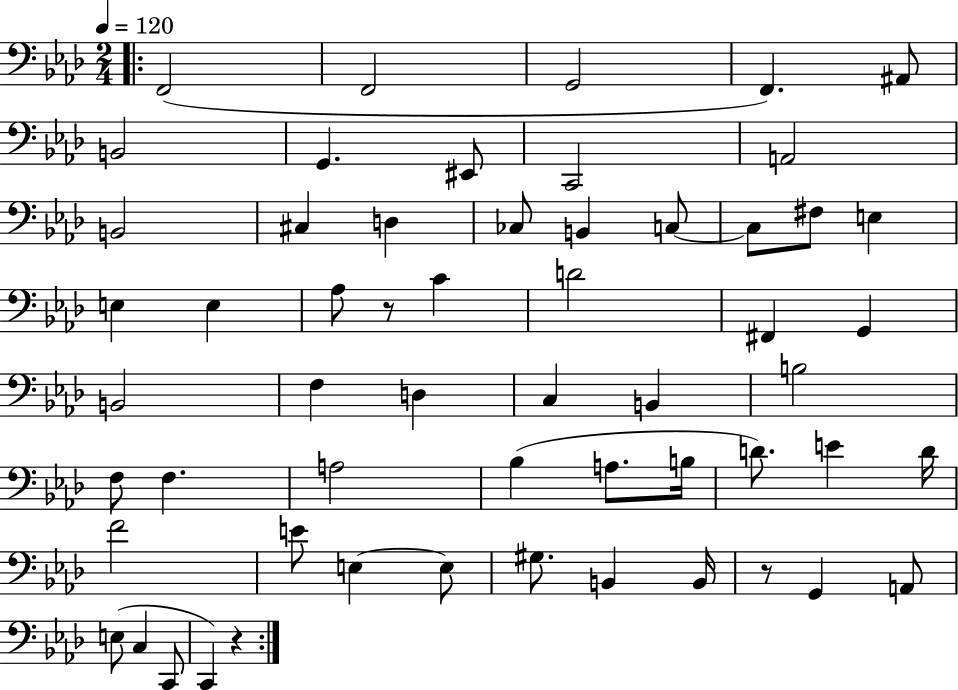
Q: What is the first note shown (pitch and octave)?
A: F2